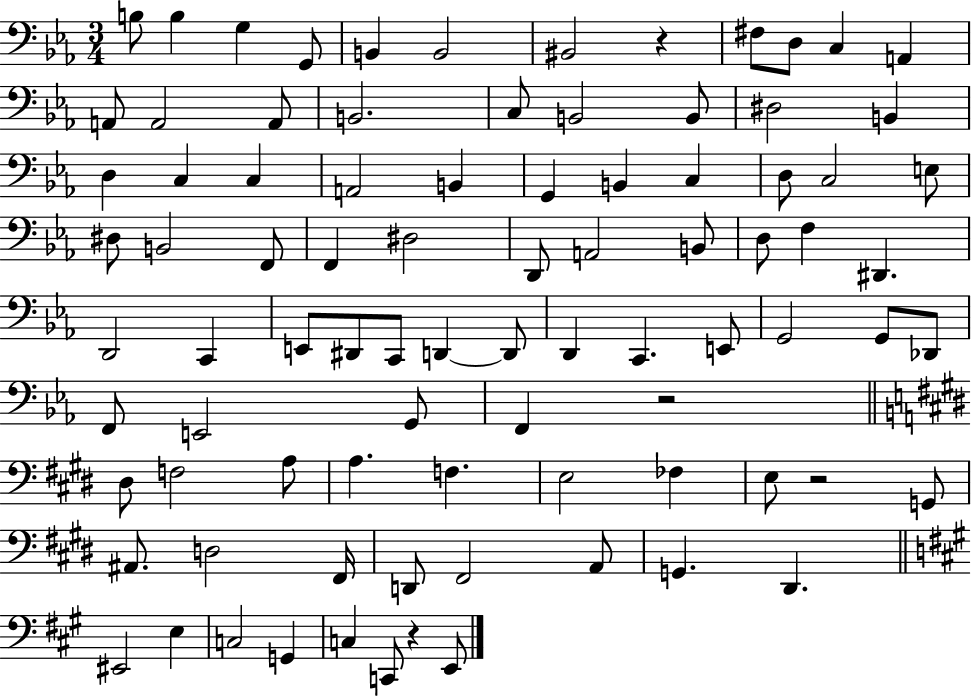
B3/e B3/q G3/q G2/e B2/q B2/h B#2/h R/q F#3/e D3/e C3/q A2/q A2/e A2/h A2/e B2/h. C3/e B2/h B2/e D#3/h B2/q D3/q C3/q C3/q A2/h B2/q G2/q B2/q C3/q D3/e C3/h E3/e D#3/e B2/h F2/e F2/q D#3/h D2/e A2/h B2/e D3/e F3/q D#2/q. D2/h C2/q E2/e D#2/e C2/e D2/q D2/e D2/q C2/q. E2/e G2/h G2/e Db2/e F2/e E2/h G2/e F2/q R/h D#3/e F3/h A3/e A3/q. F3/q. E3/h Fb3/q E3/e R/h G2/e A#2/e. D3/h F#2/s D2/e F#2/h A2/e G2/q. D#2/q. E#2/h E3/q C3/h G2/q C3/q C2/e R/q E2/e